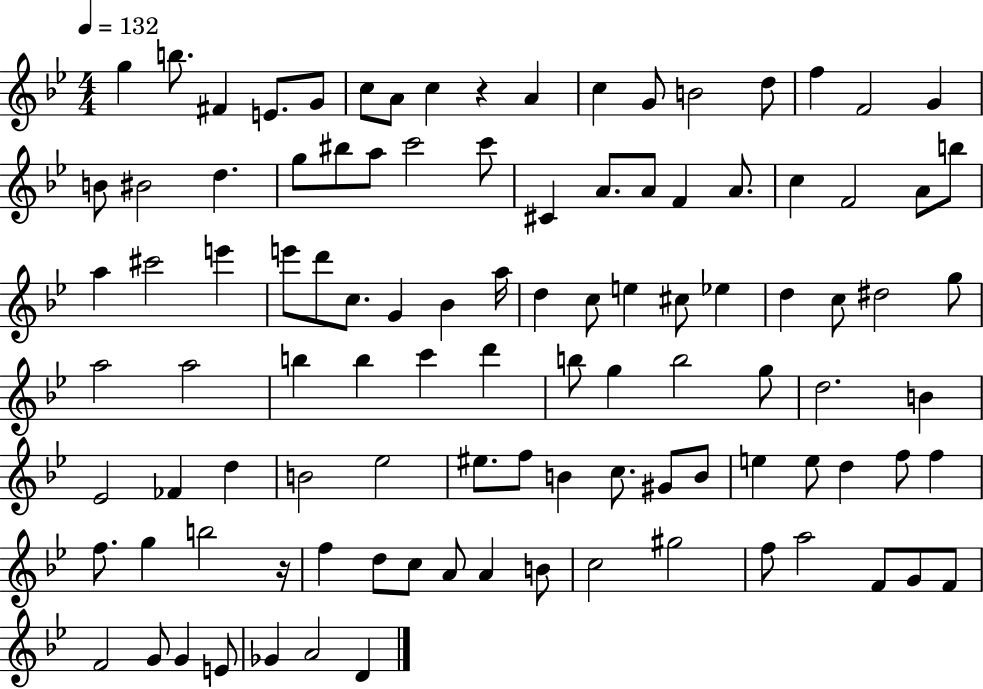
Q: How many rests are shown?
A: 2